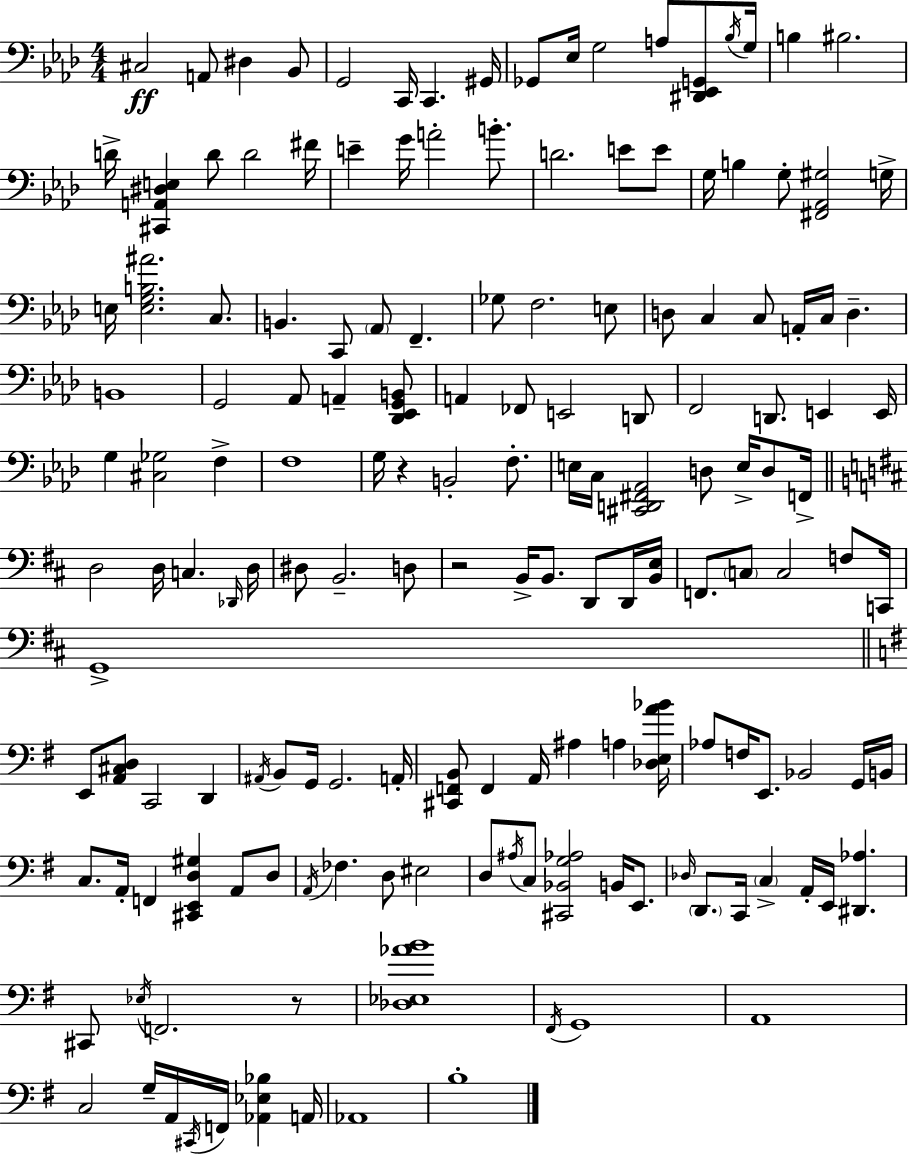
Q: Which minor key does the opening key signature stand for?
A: F minor